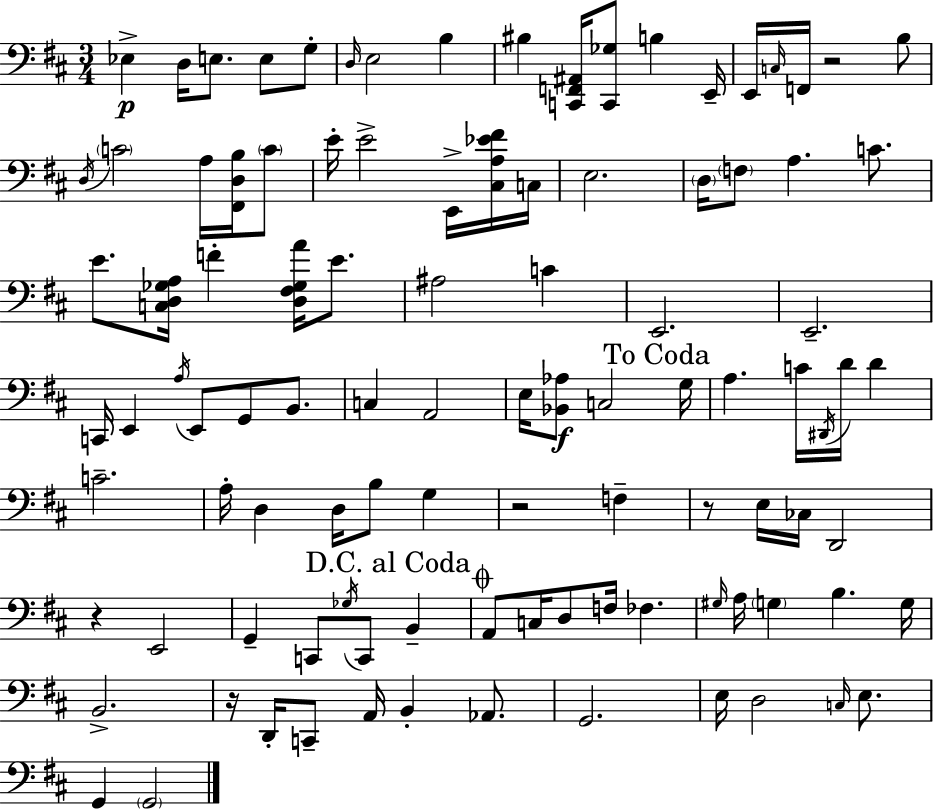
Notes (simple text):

Eb3/q D3/s E3/e. E3/e G3/e {D3/s} E3/h B3/q B#3/q [C2,F2,A#2]/s [C2,Gb3]/e B3/q E2/s E2/s {C3/s} F2/s R/h B3/e {D3/s} C4/h A3/s [F#2,D3,B3]/s C4/e E4/s E4/h E2/s [C#3,A3,Eb4,F#4]/s C3/s E3/h. D3/s F3/e A3/q. C4/e. E4/e. [C3,D3,Gb3,A3]/s F4/q [D3,F#3,Gb3,A4]/s E4/e. A#3/h C4/q E2/h. E2/h. C2/s E2/q {A3/s} E2/e G2/e B2/e. C3/q A2/h E3/s [Bb2,Ab3]/e C3/h G3/s A3/q. C4/s {D#2/s} D4/s D4/q C4/h. A3/s D3/q D3/s B3/e G3/q R/h F3/q R/e E3/s Cb3/s D2/h R/q E2/h G2/q C2/e {Gb3/s} C2/e B2/q A2/e C3/s D3/e F3/s Fb3/q. {G#3/s} A3/s G3/q B3/q. G3/s B2/h. R/s D2/s C2/e A2/s B2/q Ab2/e. G2/h. E3/s D3/h {C3/s} E3/e. G2/q G2/h